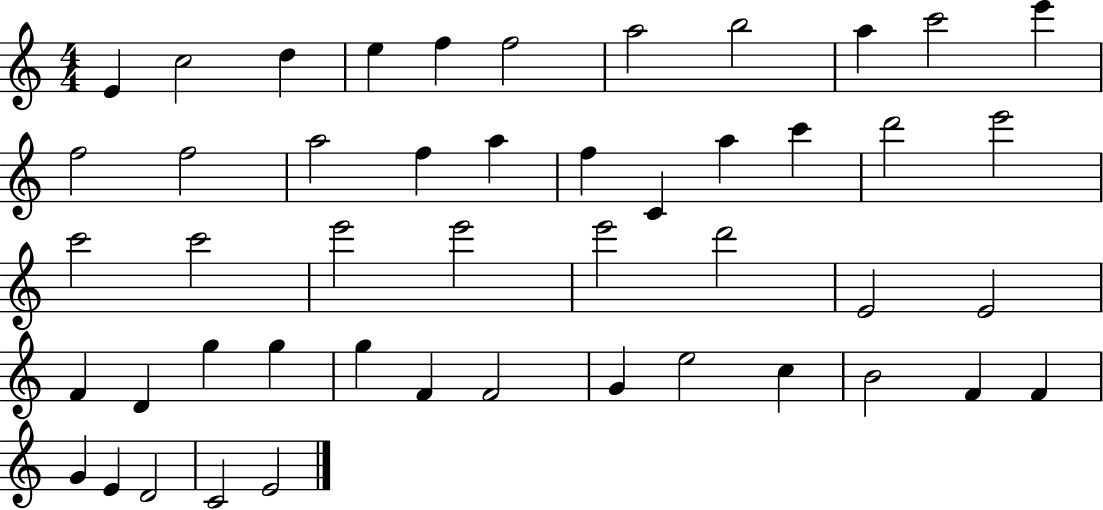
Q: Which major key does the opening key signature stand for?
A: C major